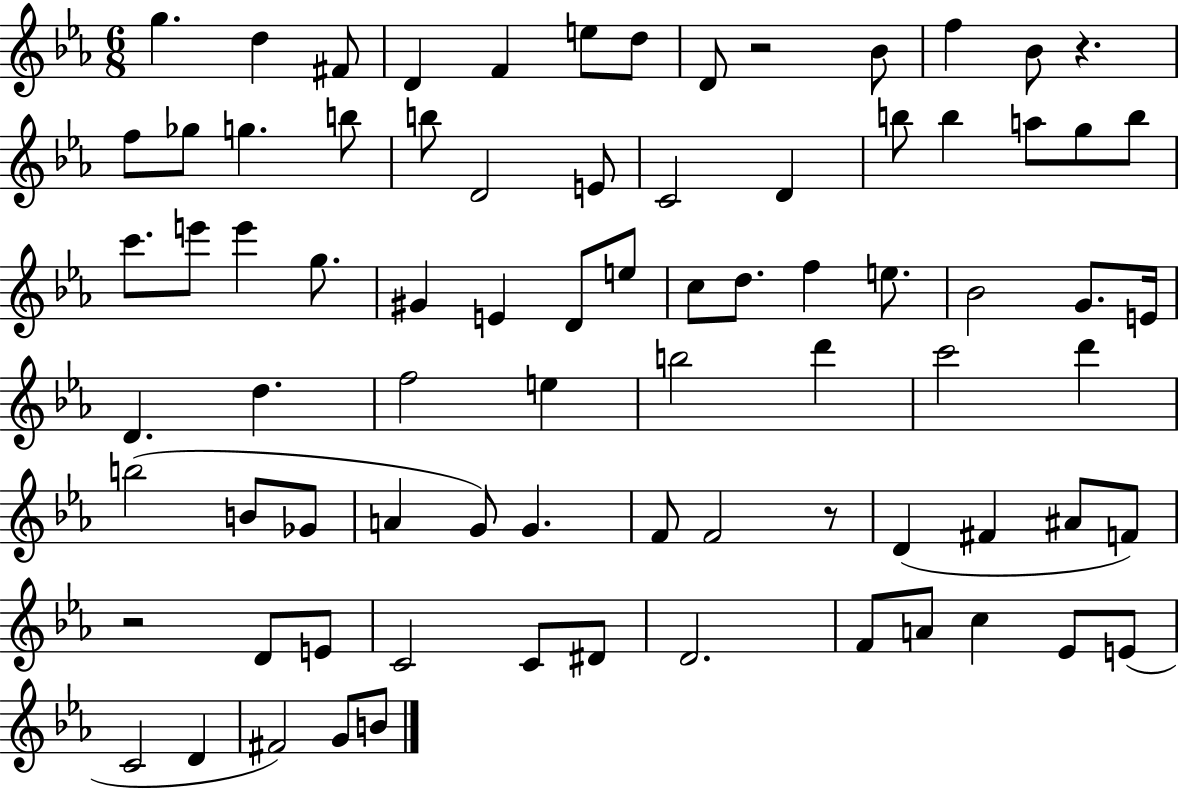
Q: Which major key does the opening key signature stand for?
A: Eb major